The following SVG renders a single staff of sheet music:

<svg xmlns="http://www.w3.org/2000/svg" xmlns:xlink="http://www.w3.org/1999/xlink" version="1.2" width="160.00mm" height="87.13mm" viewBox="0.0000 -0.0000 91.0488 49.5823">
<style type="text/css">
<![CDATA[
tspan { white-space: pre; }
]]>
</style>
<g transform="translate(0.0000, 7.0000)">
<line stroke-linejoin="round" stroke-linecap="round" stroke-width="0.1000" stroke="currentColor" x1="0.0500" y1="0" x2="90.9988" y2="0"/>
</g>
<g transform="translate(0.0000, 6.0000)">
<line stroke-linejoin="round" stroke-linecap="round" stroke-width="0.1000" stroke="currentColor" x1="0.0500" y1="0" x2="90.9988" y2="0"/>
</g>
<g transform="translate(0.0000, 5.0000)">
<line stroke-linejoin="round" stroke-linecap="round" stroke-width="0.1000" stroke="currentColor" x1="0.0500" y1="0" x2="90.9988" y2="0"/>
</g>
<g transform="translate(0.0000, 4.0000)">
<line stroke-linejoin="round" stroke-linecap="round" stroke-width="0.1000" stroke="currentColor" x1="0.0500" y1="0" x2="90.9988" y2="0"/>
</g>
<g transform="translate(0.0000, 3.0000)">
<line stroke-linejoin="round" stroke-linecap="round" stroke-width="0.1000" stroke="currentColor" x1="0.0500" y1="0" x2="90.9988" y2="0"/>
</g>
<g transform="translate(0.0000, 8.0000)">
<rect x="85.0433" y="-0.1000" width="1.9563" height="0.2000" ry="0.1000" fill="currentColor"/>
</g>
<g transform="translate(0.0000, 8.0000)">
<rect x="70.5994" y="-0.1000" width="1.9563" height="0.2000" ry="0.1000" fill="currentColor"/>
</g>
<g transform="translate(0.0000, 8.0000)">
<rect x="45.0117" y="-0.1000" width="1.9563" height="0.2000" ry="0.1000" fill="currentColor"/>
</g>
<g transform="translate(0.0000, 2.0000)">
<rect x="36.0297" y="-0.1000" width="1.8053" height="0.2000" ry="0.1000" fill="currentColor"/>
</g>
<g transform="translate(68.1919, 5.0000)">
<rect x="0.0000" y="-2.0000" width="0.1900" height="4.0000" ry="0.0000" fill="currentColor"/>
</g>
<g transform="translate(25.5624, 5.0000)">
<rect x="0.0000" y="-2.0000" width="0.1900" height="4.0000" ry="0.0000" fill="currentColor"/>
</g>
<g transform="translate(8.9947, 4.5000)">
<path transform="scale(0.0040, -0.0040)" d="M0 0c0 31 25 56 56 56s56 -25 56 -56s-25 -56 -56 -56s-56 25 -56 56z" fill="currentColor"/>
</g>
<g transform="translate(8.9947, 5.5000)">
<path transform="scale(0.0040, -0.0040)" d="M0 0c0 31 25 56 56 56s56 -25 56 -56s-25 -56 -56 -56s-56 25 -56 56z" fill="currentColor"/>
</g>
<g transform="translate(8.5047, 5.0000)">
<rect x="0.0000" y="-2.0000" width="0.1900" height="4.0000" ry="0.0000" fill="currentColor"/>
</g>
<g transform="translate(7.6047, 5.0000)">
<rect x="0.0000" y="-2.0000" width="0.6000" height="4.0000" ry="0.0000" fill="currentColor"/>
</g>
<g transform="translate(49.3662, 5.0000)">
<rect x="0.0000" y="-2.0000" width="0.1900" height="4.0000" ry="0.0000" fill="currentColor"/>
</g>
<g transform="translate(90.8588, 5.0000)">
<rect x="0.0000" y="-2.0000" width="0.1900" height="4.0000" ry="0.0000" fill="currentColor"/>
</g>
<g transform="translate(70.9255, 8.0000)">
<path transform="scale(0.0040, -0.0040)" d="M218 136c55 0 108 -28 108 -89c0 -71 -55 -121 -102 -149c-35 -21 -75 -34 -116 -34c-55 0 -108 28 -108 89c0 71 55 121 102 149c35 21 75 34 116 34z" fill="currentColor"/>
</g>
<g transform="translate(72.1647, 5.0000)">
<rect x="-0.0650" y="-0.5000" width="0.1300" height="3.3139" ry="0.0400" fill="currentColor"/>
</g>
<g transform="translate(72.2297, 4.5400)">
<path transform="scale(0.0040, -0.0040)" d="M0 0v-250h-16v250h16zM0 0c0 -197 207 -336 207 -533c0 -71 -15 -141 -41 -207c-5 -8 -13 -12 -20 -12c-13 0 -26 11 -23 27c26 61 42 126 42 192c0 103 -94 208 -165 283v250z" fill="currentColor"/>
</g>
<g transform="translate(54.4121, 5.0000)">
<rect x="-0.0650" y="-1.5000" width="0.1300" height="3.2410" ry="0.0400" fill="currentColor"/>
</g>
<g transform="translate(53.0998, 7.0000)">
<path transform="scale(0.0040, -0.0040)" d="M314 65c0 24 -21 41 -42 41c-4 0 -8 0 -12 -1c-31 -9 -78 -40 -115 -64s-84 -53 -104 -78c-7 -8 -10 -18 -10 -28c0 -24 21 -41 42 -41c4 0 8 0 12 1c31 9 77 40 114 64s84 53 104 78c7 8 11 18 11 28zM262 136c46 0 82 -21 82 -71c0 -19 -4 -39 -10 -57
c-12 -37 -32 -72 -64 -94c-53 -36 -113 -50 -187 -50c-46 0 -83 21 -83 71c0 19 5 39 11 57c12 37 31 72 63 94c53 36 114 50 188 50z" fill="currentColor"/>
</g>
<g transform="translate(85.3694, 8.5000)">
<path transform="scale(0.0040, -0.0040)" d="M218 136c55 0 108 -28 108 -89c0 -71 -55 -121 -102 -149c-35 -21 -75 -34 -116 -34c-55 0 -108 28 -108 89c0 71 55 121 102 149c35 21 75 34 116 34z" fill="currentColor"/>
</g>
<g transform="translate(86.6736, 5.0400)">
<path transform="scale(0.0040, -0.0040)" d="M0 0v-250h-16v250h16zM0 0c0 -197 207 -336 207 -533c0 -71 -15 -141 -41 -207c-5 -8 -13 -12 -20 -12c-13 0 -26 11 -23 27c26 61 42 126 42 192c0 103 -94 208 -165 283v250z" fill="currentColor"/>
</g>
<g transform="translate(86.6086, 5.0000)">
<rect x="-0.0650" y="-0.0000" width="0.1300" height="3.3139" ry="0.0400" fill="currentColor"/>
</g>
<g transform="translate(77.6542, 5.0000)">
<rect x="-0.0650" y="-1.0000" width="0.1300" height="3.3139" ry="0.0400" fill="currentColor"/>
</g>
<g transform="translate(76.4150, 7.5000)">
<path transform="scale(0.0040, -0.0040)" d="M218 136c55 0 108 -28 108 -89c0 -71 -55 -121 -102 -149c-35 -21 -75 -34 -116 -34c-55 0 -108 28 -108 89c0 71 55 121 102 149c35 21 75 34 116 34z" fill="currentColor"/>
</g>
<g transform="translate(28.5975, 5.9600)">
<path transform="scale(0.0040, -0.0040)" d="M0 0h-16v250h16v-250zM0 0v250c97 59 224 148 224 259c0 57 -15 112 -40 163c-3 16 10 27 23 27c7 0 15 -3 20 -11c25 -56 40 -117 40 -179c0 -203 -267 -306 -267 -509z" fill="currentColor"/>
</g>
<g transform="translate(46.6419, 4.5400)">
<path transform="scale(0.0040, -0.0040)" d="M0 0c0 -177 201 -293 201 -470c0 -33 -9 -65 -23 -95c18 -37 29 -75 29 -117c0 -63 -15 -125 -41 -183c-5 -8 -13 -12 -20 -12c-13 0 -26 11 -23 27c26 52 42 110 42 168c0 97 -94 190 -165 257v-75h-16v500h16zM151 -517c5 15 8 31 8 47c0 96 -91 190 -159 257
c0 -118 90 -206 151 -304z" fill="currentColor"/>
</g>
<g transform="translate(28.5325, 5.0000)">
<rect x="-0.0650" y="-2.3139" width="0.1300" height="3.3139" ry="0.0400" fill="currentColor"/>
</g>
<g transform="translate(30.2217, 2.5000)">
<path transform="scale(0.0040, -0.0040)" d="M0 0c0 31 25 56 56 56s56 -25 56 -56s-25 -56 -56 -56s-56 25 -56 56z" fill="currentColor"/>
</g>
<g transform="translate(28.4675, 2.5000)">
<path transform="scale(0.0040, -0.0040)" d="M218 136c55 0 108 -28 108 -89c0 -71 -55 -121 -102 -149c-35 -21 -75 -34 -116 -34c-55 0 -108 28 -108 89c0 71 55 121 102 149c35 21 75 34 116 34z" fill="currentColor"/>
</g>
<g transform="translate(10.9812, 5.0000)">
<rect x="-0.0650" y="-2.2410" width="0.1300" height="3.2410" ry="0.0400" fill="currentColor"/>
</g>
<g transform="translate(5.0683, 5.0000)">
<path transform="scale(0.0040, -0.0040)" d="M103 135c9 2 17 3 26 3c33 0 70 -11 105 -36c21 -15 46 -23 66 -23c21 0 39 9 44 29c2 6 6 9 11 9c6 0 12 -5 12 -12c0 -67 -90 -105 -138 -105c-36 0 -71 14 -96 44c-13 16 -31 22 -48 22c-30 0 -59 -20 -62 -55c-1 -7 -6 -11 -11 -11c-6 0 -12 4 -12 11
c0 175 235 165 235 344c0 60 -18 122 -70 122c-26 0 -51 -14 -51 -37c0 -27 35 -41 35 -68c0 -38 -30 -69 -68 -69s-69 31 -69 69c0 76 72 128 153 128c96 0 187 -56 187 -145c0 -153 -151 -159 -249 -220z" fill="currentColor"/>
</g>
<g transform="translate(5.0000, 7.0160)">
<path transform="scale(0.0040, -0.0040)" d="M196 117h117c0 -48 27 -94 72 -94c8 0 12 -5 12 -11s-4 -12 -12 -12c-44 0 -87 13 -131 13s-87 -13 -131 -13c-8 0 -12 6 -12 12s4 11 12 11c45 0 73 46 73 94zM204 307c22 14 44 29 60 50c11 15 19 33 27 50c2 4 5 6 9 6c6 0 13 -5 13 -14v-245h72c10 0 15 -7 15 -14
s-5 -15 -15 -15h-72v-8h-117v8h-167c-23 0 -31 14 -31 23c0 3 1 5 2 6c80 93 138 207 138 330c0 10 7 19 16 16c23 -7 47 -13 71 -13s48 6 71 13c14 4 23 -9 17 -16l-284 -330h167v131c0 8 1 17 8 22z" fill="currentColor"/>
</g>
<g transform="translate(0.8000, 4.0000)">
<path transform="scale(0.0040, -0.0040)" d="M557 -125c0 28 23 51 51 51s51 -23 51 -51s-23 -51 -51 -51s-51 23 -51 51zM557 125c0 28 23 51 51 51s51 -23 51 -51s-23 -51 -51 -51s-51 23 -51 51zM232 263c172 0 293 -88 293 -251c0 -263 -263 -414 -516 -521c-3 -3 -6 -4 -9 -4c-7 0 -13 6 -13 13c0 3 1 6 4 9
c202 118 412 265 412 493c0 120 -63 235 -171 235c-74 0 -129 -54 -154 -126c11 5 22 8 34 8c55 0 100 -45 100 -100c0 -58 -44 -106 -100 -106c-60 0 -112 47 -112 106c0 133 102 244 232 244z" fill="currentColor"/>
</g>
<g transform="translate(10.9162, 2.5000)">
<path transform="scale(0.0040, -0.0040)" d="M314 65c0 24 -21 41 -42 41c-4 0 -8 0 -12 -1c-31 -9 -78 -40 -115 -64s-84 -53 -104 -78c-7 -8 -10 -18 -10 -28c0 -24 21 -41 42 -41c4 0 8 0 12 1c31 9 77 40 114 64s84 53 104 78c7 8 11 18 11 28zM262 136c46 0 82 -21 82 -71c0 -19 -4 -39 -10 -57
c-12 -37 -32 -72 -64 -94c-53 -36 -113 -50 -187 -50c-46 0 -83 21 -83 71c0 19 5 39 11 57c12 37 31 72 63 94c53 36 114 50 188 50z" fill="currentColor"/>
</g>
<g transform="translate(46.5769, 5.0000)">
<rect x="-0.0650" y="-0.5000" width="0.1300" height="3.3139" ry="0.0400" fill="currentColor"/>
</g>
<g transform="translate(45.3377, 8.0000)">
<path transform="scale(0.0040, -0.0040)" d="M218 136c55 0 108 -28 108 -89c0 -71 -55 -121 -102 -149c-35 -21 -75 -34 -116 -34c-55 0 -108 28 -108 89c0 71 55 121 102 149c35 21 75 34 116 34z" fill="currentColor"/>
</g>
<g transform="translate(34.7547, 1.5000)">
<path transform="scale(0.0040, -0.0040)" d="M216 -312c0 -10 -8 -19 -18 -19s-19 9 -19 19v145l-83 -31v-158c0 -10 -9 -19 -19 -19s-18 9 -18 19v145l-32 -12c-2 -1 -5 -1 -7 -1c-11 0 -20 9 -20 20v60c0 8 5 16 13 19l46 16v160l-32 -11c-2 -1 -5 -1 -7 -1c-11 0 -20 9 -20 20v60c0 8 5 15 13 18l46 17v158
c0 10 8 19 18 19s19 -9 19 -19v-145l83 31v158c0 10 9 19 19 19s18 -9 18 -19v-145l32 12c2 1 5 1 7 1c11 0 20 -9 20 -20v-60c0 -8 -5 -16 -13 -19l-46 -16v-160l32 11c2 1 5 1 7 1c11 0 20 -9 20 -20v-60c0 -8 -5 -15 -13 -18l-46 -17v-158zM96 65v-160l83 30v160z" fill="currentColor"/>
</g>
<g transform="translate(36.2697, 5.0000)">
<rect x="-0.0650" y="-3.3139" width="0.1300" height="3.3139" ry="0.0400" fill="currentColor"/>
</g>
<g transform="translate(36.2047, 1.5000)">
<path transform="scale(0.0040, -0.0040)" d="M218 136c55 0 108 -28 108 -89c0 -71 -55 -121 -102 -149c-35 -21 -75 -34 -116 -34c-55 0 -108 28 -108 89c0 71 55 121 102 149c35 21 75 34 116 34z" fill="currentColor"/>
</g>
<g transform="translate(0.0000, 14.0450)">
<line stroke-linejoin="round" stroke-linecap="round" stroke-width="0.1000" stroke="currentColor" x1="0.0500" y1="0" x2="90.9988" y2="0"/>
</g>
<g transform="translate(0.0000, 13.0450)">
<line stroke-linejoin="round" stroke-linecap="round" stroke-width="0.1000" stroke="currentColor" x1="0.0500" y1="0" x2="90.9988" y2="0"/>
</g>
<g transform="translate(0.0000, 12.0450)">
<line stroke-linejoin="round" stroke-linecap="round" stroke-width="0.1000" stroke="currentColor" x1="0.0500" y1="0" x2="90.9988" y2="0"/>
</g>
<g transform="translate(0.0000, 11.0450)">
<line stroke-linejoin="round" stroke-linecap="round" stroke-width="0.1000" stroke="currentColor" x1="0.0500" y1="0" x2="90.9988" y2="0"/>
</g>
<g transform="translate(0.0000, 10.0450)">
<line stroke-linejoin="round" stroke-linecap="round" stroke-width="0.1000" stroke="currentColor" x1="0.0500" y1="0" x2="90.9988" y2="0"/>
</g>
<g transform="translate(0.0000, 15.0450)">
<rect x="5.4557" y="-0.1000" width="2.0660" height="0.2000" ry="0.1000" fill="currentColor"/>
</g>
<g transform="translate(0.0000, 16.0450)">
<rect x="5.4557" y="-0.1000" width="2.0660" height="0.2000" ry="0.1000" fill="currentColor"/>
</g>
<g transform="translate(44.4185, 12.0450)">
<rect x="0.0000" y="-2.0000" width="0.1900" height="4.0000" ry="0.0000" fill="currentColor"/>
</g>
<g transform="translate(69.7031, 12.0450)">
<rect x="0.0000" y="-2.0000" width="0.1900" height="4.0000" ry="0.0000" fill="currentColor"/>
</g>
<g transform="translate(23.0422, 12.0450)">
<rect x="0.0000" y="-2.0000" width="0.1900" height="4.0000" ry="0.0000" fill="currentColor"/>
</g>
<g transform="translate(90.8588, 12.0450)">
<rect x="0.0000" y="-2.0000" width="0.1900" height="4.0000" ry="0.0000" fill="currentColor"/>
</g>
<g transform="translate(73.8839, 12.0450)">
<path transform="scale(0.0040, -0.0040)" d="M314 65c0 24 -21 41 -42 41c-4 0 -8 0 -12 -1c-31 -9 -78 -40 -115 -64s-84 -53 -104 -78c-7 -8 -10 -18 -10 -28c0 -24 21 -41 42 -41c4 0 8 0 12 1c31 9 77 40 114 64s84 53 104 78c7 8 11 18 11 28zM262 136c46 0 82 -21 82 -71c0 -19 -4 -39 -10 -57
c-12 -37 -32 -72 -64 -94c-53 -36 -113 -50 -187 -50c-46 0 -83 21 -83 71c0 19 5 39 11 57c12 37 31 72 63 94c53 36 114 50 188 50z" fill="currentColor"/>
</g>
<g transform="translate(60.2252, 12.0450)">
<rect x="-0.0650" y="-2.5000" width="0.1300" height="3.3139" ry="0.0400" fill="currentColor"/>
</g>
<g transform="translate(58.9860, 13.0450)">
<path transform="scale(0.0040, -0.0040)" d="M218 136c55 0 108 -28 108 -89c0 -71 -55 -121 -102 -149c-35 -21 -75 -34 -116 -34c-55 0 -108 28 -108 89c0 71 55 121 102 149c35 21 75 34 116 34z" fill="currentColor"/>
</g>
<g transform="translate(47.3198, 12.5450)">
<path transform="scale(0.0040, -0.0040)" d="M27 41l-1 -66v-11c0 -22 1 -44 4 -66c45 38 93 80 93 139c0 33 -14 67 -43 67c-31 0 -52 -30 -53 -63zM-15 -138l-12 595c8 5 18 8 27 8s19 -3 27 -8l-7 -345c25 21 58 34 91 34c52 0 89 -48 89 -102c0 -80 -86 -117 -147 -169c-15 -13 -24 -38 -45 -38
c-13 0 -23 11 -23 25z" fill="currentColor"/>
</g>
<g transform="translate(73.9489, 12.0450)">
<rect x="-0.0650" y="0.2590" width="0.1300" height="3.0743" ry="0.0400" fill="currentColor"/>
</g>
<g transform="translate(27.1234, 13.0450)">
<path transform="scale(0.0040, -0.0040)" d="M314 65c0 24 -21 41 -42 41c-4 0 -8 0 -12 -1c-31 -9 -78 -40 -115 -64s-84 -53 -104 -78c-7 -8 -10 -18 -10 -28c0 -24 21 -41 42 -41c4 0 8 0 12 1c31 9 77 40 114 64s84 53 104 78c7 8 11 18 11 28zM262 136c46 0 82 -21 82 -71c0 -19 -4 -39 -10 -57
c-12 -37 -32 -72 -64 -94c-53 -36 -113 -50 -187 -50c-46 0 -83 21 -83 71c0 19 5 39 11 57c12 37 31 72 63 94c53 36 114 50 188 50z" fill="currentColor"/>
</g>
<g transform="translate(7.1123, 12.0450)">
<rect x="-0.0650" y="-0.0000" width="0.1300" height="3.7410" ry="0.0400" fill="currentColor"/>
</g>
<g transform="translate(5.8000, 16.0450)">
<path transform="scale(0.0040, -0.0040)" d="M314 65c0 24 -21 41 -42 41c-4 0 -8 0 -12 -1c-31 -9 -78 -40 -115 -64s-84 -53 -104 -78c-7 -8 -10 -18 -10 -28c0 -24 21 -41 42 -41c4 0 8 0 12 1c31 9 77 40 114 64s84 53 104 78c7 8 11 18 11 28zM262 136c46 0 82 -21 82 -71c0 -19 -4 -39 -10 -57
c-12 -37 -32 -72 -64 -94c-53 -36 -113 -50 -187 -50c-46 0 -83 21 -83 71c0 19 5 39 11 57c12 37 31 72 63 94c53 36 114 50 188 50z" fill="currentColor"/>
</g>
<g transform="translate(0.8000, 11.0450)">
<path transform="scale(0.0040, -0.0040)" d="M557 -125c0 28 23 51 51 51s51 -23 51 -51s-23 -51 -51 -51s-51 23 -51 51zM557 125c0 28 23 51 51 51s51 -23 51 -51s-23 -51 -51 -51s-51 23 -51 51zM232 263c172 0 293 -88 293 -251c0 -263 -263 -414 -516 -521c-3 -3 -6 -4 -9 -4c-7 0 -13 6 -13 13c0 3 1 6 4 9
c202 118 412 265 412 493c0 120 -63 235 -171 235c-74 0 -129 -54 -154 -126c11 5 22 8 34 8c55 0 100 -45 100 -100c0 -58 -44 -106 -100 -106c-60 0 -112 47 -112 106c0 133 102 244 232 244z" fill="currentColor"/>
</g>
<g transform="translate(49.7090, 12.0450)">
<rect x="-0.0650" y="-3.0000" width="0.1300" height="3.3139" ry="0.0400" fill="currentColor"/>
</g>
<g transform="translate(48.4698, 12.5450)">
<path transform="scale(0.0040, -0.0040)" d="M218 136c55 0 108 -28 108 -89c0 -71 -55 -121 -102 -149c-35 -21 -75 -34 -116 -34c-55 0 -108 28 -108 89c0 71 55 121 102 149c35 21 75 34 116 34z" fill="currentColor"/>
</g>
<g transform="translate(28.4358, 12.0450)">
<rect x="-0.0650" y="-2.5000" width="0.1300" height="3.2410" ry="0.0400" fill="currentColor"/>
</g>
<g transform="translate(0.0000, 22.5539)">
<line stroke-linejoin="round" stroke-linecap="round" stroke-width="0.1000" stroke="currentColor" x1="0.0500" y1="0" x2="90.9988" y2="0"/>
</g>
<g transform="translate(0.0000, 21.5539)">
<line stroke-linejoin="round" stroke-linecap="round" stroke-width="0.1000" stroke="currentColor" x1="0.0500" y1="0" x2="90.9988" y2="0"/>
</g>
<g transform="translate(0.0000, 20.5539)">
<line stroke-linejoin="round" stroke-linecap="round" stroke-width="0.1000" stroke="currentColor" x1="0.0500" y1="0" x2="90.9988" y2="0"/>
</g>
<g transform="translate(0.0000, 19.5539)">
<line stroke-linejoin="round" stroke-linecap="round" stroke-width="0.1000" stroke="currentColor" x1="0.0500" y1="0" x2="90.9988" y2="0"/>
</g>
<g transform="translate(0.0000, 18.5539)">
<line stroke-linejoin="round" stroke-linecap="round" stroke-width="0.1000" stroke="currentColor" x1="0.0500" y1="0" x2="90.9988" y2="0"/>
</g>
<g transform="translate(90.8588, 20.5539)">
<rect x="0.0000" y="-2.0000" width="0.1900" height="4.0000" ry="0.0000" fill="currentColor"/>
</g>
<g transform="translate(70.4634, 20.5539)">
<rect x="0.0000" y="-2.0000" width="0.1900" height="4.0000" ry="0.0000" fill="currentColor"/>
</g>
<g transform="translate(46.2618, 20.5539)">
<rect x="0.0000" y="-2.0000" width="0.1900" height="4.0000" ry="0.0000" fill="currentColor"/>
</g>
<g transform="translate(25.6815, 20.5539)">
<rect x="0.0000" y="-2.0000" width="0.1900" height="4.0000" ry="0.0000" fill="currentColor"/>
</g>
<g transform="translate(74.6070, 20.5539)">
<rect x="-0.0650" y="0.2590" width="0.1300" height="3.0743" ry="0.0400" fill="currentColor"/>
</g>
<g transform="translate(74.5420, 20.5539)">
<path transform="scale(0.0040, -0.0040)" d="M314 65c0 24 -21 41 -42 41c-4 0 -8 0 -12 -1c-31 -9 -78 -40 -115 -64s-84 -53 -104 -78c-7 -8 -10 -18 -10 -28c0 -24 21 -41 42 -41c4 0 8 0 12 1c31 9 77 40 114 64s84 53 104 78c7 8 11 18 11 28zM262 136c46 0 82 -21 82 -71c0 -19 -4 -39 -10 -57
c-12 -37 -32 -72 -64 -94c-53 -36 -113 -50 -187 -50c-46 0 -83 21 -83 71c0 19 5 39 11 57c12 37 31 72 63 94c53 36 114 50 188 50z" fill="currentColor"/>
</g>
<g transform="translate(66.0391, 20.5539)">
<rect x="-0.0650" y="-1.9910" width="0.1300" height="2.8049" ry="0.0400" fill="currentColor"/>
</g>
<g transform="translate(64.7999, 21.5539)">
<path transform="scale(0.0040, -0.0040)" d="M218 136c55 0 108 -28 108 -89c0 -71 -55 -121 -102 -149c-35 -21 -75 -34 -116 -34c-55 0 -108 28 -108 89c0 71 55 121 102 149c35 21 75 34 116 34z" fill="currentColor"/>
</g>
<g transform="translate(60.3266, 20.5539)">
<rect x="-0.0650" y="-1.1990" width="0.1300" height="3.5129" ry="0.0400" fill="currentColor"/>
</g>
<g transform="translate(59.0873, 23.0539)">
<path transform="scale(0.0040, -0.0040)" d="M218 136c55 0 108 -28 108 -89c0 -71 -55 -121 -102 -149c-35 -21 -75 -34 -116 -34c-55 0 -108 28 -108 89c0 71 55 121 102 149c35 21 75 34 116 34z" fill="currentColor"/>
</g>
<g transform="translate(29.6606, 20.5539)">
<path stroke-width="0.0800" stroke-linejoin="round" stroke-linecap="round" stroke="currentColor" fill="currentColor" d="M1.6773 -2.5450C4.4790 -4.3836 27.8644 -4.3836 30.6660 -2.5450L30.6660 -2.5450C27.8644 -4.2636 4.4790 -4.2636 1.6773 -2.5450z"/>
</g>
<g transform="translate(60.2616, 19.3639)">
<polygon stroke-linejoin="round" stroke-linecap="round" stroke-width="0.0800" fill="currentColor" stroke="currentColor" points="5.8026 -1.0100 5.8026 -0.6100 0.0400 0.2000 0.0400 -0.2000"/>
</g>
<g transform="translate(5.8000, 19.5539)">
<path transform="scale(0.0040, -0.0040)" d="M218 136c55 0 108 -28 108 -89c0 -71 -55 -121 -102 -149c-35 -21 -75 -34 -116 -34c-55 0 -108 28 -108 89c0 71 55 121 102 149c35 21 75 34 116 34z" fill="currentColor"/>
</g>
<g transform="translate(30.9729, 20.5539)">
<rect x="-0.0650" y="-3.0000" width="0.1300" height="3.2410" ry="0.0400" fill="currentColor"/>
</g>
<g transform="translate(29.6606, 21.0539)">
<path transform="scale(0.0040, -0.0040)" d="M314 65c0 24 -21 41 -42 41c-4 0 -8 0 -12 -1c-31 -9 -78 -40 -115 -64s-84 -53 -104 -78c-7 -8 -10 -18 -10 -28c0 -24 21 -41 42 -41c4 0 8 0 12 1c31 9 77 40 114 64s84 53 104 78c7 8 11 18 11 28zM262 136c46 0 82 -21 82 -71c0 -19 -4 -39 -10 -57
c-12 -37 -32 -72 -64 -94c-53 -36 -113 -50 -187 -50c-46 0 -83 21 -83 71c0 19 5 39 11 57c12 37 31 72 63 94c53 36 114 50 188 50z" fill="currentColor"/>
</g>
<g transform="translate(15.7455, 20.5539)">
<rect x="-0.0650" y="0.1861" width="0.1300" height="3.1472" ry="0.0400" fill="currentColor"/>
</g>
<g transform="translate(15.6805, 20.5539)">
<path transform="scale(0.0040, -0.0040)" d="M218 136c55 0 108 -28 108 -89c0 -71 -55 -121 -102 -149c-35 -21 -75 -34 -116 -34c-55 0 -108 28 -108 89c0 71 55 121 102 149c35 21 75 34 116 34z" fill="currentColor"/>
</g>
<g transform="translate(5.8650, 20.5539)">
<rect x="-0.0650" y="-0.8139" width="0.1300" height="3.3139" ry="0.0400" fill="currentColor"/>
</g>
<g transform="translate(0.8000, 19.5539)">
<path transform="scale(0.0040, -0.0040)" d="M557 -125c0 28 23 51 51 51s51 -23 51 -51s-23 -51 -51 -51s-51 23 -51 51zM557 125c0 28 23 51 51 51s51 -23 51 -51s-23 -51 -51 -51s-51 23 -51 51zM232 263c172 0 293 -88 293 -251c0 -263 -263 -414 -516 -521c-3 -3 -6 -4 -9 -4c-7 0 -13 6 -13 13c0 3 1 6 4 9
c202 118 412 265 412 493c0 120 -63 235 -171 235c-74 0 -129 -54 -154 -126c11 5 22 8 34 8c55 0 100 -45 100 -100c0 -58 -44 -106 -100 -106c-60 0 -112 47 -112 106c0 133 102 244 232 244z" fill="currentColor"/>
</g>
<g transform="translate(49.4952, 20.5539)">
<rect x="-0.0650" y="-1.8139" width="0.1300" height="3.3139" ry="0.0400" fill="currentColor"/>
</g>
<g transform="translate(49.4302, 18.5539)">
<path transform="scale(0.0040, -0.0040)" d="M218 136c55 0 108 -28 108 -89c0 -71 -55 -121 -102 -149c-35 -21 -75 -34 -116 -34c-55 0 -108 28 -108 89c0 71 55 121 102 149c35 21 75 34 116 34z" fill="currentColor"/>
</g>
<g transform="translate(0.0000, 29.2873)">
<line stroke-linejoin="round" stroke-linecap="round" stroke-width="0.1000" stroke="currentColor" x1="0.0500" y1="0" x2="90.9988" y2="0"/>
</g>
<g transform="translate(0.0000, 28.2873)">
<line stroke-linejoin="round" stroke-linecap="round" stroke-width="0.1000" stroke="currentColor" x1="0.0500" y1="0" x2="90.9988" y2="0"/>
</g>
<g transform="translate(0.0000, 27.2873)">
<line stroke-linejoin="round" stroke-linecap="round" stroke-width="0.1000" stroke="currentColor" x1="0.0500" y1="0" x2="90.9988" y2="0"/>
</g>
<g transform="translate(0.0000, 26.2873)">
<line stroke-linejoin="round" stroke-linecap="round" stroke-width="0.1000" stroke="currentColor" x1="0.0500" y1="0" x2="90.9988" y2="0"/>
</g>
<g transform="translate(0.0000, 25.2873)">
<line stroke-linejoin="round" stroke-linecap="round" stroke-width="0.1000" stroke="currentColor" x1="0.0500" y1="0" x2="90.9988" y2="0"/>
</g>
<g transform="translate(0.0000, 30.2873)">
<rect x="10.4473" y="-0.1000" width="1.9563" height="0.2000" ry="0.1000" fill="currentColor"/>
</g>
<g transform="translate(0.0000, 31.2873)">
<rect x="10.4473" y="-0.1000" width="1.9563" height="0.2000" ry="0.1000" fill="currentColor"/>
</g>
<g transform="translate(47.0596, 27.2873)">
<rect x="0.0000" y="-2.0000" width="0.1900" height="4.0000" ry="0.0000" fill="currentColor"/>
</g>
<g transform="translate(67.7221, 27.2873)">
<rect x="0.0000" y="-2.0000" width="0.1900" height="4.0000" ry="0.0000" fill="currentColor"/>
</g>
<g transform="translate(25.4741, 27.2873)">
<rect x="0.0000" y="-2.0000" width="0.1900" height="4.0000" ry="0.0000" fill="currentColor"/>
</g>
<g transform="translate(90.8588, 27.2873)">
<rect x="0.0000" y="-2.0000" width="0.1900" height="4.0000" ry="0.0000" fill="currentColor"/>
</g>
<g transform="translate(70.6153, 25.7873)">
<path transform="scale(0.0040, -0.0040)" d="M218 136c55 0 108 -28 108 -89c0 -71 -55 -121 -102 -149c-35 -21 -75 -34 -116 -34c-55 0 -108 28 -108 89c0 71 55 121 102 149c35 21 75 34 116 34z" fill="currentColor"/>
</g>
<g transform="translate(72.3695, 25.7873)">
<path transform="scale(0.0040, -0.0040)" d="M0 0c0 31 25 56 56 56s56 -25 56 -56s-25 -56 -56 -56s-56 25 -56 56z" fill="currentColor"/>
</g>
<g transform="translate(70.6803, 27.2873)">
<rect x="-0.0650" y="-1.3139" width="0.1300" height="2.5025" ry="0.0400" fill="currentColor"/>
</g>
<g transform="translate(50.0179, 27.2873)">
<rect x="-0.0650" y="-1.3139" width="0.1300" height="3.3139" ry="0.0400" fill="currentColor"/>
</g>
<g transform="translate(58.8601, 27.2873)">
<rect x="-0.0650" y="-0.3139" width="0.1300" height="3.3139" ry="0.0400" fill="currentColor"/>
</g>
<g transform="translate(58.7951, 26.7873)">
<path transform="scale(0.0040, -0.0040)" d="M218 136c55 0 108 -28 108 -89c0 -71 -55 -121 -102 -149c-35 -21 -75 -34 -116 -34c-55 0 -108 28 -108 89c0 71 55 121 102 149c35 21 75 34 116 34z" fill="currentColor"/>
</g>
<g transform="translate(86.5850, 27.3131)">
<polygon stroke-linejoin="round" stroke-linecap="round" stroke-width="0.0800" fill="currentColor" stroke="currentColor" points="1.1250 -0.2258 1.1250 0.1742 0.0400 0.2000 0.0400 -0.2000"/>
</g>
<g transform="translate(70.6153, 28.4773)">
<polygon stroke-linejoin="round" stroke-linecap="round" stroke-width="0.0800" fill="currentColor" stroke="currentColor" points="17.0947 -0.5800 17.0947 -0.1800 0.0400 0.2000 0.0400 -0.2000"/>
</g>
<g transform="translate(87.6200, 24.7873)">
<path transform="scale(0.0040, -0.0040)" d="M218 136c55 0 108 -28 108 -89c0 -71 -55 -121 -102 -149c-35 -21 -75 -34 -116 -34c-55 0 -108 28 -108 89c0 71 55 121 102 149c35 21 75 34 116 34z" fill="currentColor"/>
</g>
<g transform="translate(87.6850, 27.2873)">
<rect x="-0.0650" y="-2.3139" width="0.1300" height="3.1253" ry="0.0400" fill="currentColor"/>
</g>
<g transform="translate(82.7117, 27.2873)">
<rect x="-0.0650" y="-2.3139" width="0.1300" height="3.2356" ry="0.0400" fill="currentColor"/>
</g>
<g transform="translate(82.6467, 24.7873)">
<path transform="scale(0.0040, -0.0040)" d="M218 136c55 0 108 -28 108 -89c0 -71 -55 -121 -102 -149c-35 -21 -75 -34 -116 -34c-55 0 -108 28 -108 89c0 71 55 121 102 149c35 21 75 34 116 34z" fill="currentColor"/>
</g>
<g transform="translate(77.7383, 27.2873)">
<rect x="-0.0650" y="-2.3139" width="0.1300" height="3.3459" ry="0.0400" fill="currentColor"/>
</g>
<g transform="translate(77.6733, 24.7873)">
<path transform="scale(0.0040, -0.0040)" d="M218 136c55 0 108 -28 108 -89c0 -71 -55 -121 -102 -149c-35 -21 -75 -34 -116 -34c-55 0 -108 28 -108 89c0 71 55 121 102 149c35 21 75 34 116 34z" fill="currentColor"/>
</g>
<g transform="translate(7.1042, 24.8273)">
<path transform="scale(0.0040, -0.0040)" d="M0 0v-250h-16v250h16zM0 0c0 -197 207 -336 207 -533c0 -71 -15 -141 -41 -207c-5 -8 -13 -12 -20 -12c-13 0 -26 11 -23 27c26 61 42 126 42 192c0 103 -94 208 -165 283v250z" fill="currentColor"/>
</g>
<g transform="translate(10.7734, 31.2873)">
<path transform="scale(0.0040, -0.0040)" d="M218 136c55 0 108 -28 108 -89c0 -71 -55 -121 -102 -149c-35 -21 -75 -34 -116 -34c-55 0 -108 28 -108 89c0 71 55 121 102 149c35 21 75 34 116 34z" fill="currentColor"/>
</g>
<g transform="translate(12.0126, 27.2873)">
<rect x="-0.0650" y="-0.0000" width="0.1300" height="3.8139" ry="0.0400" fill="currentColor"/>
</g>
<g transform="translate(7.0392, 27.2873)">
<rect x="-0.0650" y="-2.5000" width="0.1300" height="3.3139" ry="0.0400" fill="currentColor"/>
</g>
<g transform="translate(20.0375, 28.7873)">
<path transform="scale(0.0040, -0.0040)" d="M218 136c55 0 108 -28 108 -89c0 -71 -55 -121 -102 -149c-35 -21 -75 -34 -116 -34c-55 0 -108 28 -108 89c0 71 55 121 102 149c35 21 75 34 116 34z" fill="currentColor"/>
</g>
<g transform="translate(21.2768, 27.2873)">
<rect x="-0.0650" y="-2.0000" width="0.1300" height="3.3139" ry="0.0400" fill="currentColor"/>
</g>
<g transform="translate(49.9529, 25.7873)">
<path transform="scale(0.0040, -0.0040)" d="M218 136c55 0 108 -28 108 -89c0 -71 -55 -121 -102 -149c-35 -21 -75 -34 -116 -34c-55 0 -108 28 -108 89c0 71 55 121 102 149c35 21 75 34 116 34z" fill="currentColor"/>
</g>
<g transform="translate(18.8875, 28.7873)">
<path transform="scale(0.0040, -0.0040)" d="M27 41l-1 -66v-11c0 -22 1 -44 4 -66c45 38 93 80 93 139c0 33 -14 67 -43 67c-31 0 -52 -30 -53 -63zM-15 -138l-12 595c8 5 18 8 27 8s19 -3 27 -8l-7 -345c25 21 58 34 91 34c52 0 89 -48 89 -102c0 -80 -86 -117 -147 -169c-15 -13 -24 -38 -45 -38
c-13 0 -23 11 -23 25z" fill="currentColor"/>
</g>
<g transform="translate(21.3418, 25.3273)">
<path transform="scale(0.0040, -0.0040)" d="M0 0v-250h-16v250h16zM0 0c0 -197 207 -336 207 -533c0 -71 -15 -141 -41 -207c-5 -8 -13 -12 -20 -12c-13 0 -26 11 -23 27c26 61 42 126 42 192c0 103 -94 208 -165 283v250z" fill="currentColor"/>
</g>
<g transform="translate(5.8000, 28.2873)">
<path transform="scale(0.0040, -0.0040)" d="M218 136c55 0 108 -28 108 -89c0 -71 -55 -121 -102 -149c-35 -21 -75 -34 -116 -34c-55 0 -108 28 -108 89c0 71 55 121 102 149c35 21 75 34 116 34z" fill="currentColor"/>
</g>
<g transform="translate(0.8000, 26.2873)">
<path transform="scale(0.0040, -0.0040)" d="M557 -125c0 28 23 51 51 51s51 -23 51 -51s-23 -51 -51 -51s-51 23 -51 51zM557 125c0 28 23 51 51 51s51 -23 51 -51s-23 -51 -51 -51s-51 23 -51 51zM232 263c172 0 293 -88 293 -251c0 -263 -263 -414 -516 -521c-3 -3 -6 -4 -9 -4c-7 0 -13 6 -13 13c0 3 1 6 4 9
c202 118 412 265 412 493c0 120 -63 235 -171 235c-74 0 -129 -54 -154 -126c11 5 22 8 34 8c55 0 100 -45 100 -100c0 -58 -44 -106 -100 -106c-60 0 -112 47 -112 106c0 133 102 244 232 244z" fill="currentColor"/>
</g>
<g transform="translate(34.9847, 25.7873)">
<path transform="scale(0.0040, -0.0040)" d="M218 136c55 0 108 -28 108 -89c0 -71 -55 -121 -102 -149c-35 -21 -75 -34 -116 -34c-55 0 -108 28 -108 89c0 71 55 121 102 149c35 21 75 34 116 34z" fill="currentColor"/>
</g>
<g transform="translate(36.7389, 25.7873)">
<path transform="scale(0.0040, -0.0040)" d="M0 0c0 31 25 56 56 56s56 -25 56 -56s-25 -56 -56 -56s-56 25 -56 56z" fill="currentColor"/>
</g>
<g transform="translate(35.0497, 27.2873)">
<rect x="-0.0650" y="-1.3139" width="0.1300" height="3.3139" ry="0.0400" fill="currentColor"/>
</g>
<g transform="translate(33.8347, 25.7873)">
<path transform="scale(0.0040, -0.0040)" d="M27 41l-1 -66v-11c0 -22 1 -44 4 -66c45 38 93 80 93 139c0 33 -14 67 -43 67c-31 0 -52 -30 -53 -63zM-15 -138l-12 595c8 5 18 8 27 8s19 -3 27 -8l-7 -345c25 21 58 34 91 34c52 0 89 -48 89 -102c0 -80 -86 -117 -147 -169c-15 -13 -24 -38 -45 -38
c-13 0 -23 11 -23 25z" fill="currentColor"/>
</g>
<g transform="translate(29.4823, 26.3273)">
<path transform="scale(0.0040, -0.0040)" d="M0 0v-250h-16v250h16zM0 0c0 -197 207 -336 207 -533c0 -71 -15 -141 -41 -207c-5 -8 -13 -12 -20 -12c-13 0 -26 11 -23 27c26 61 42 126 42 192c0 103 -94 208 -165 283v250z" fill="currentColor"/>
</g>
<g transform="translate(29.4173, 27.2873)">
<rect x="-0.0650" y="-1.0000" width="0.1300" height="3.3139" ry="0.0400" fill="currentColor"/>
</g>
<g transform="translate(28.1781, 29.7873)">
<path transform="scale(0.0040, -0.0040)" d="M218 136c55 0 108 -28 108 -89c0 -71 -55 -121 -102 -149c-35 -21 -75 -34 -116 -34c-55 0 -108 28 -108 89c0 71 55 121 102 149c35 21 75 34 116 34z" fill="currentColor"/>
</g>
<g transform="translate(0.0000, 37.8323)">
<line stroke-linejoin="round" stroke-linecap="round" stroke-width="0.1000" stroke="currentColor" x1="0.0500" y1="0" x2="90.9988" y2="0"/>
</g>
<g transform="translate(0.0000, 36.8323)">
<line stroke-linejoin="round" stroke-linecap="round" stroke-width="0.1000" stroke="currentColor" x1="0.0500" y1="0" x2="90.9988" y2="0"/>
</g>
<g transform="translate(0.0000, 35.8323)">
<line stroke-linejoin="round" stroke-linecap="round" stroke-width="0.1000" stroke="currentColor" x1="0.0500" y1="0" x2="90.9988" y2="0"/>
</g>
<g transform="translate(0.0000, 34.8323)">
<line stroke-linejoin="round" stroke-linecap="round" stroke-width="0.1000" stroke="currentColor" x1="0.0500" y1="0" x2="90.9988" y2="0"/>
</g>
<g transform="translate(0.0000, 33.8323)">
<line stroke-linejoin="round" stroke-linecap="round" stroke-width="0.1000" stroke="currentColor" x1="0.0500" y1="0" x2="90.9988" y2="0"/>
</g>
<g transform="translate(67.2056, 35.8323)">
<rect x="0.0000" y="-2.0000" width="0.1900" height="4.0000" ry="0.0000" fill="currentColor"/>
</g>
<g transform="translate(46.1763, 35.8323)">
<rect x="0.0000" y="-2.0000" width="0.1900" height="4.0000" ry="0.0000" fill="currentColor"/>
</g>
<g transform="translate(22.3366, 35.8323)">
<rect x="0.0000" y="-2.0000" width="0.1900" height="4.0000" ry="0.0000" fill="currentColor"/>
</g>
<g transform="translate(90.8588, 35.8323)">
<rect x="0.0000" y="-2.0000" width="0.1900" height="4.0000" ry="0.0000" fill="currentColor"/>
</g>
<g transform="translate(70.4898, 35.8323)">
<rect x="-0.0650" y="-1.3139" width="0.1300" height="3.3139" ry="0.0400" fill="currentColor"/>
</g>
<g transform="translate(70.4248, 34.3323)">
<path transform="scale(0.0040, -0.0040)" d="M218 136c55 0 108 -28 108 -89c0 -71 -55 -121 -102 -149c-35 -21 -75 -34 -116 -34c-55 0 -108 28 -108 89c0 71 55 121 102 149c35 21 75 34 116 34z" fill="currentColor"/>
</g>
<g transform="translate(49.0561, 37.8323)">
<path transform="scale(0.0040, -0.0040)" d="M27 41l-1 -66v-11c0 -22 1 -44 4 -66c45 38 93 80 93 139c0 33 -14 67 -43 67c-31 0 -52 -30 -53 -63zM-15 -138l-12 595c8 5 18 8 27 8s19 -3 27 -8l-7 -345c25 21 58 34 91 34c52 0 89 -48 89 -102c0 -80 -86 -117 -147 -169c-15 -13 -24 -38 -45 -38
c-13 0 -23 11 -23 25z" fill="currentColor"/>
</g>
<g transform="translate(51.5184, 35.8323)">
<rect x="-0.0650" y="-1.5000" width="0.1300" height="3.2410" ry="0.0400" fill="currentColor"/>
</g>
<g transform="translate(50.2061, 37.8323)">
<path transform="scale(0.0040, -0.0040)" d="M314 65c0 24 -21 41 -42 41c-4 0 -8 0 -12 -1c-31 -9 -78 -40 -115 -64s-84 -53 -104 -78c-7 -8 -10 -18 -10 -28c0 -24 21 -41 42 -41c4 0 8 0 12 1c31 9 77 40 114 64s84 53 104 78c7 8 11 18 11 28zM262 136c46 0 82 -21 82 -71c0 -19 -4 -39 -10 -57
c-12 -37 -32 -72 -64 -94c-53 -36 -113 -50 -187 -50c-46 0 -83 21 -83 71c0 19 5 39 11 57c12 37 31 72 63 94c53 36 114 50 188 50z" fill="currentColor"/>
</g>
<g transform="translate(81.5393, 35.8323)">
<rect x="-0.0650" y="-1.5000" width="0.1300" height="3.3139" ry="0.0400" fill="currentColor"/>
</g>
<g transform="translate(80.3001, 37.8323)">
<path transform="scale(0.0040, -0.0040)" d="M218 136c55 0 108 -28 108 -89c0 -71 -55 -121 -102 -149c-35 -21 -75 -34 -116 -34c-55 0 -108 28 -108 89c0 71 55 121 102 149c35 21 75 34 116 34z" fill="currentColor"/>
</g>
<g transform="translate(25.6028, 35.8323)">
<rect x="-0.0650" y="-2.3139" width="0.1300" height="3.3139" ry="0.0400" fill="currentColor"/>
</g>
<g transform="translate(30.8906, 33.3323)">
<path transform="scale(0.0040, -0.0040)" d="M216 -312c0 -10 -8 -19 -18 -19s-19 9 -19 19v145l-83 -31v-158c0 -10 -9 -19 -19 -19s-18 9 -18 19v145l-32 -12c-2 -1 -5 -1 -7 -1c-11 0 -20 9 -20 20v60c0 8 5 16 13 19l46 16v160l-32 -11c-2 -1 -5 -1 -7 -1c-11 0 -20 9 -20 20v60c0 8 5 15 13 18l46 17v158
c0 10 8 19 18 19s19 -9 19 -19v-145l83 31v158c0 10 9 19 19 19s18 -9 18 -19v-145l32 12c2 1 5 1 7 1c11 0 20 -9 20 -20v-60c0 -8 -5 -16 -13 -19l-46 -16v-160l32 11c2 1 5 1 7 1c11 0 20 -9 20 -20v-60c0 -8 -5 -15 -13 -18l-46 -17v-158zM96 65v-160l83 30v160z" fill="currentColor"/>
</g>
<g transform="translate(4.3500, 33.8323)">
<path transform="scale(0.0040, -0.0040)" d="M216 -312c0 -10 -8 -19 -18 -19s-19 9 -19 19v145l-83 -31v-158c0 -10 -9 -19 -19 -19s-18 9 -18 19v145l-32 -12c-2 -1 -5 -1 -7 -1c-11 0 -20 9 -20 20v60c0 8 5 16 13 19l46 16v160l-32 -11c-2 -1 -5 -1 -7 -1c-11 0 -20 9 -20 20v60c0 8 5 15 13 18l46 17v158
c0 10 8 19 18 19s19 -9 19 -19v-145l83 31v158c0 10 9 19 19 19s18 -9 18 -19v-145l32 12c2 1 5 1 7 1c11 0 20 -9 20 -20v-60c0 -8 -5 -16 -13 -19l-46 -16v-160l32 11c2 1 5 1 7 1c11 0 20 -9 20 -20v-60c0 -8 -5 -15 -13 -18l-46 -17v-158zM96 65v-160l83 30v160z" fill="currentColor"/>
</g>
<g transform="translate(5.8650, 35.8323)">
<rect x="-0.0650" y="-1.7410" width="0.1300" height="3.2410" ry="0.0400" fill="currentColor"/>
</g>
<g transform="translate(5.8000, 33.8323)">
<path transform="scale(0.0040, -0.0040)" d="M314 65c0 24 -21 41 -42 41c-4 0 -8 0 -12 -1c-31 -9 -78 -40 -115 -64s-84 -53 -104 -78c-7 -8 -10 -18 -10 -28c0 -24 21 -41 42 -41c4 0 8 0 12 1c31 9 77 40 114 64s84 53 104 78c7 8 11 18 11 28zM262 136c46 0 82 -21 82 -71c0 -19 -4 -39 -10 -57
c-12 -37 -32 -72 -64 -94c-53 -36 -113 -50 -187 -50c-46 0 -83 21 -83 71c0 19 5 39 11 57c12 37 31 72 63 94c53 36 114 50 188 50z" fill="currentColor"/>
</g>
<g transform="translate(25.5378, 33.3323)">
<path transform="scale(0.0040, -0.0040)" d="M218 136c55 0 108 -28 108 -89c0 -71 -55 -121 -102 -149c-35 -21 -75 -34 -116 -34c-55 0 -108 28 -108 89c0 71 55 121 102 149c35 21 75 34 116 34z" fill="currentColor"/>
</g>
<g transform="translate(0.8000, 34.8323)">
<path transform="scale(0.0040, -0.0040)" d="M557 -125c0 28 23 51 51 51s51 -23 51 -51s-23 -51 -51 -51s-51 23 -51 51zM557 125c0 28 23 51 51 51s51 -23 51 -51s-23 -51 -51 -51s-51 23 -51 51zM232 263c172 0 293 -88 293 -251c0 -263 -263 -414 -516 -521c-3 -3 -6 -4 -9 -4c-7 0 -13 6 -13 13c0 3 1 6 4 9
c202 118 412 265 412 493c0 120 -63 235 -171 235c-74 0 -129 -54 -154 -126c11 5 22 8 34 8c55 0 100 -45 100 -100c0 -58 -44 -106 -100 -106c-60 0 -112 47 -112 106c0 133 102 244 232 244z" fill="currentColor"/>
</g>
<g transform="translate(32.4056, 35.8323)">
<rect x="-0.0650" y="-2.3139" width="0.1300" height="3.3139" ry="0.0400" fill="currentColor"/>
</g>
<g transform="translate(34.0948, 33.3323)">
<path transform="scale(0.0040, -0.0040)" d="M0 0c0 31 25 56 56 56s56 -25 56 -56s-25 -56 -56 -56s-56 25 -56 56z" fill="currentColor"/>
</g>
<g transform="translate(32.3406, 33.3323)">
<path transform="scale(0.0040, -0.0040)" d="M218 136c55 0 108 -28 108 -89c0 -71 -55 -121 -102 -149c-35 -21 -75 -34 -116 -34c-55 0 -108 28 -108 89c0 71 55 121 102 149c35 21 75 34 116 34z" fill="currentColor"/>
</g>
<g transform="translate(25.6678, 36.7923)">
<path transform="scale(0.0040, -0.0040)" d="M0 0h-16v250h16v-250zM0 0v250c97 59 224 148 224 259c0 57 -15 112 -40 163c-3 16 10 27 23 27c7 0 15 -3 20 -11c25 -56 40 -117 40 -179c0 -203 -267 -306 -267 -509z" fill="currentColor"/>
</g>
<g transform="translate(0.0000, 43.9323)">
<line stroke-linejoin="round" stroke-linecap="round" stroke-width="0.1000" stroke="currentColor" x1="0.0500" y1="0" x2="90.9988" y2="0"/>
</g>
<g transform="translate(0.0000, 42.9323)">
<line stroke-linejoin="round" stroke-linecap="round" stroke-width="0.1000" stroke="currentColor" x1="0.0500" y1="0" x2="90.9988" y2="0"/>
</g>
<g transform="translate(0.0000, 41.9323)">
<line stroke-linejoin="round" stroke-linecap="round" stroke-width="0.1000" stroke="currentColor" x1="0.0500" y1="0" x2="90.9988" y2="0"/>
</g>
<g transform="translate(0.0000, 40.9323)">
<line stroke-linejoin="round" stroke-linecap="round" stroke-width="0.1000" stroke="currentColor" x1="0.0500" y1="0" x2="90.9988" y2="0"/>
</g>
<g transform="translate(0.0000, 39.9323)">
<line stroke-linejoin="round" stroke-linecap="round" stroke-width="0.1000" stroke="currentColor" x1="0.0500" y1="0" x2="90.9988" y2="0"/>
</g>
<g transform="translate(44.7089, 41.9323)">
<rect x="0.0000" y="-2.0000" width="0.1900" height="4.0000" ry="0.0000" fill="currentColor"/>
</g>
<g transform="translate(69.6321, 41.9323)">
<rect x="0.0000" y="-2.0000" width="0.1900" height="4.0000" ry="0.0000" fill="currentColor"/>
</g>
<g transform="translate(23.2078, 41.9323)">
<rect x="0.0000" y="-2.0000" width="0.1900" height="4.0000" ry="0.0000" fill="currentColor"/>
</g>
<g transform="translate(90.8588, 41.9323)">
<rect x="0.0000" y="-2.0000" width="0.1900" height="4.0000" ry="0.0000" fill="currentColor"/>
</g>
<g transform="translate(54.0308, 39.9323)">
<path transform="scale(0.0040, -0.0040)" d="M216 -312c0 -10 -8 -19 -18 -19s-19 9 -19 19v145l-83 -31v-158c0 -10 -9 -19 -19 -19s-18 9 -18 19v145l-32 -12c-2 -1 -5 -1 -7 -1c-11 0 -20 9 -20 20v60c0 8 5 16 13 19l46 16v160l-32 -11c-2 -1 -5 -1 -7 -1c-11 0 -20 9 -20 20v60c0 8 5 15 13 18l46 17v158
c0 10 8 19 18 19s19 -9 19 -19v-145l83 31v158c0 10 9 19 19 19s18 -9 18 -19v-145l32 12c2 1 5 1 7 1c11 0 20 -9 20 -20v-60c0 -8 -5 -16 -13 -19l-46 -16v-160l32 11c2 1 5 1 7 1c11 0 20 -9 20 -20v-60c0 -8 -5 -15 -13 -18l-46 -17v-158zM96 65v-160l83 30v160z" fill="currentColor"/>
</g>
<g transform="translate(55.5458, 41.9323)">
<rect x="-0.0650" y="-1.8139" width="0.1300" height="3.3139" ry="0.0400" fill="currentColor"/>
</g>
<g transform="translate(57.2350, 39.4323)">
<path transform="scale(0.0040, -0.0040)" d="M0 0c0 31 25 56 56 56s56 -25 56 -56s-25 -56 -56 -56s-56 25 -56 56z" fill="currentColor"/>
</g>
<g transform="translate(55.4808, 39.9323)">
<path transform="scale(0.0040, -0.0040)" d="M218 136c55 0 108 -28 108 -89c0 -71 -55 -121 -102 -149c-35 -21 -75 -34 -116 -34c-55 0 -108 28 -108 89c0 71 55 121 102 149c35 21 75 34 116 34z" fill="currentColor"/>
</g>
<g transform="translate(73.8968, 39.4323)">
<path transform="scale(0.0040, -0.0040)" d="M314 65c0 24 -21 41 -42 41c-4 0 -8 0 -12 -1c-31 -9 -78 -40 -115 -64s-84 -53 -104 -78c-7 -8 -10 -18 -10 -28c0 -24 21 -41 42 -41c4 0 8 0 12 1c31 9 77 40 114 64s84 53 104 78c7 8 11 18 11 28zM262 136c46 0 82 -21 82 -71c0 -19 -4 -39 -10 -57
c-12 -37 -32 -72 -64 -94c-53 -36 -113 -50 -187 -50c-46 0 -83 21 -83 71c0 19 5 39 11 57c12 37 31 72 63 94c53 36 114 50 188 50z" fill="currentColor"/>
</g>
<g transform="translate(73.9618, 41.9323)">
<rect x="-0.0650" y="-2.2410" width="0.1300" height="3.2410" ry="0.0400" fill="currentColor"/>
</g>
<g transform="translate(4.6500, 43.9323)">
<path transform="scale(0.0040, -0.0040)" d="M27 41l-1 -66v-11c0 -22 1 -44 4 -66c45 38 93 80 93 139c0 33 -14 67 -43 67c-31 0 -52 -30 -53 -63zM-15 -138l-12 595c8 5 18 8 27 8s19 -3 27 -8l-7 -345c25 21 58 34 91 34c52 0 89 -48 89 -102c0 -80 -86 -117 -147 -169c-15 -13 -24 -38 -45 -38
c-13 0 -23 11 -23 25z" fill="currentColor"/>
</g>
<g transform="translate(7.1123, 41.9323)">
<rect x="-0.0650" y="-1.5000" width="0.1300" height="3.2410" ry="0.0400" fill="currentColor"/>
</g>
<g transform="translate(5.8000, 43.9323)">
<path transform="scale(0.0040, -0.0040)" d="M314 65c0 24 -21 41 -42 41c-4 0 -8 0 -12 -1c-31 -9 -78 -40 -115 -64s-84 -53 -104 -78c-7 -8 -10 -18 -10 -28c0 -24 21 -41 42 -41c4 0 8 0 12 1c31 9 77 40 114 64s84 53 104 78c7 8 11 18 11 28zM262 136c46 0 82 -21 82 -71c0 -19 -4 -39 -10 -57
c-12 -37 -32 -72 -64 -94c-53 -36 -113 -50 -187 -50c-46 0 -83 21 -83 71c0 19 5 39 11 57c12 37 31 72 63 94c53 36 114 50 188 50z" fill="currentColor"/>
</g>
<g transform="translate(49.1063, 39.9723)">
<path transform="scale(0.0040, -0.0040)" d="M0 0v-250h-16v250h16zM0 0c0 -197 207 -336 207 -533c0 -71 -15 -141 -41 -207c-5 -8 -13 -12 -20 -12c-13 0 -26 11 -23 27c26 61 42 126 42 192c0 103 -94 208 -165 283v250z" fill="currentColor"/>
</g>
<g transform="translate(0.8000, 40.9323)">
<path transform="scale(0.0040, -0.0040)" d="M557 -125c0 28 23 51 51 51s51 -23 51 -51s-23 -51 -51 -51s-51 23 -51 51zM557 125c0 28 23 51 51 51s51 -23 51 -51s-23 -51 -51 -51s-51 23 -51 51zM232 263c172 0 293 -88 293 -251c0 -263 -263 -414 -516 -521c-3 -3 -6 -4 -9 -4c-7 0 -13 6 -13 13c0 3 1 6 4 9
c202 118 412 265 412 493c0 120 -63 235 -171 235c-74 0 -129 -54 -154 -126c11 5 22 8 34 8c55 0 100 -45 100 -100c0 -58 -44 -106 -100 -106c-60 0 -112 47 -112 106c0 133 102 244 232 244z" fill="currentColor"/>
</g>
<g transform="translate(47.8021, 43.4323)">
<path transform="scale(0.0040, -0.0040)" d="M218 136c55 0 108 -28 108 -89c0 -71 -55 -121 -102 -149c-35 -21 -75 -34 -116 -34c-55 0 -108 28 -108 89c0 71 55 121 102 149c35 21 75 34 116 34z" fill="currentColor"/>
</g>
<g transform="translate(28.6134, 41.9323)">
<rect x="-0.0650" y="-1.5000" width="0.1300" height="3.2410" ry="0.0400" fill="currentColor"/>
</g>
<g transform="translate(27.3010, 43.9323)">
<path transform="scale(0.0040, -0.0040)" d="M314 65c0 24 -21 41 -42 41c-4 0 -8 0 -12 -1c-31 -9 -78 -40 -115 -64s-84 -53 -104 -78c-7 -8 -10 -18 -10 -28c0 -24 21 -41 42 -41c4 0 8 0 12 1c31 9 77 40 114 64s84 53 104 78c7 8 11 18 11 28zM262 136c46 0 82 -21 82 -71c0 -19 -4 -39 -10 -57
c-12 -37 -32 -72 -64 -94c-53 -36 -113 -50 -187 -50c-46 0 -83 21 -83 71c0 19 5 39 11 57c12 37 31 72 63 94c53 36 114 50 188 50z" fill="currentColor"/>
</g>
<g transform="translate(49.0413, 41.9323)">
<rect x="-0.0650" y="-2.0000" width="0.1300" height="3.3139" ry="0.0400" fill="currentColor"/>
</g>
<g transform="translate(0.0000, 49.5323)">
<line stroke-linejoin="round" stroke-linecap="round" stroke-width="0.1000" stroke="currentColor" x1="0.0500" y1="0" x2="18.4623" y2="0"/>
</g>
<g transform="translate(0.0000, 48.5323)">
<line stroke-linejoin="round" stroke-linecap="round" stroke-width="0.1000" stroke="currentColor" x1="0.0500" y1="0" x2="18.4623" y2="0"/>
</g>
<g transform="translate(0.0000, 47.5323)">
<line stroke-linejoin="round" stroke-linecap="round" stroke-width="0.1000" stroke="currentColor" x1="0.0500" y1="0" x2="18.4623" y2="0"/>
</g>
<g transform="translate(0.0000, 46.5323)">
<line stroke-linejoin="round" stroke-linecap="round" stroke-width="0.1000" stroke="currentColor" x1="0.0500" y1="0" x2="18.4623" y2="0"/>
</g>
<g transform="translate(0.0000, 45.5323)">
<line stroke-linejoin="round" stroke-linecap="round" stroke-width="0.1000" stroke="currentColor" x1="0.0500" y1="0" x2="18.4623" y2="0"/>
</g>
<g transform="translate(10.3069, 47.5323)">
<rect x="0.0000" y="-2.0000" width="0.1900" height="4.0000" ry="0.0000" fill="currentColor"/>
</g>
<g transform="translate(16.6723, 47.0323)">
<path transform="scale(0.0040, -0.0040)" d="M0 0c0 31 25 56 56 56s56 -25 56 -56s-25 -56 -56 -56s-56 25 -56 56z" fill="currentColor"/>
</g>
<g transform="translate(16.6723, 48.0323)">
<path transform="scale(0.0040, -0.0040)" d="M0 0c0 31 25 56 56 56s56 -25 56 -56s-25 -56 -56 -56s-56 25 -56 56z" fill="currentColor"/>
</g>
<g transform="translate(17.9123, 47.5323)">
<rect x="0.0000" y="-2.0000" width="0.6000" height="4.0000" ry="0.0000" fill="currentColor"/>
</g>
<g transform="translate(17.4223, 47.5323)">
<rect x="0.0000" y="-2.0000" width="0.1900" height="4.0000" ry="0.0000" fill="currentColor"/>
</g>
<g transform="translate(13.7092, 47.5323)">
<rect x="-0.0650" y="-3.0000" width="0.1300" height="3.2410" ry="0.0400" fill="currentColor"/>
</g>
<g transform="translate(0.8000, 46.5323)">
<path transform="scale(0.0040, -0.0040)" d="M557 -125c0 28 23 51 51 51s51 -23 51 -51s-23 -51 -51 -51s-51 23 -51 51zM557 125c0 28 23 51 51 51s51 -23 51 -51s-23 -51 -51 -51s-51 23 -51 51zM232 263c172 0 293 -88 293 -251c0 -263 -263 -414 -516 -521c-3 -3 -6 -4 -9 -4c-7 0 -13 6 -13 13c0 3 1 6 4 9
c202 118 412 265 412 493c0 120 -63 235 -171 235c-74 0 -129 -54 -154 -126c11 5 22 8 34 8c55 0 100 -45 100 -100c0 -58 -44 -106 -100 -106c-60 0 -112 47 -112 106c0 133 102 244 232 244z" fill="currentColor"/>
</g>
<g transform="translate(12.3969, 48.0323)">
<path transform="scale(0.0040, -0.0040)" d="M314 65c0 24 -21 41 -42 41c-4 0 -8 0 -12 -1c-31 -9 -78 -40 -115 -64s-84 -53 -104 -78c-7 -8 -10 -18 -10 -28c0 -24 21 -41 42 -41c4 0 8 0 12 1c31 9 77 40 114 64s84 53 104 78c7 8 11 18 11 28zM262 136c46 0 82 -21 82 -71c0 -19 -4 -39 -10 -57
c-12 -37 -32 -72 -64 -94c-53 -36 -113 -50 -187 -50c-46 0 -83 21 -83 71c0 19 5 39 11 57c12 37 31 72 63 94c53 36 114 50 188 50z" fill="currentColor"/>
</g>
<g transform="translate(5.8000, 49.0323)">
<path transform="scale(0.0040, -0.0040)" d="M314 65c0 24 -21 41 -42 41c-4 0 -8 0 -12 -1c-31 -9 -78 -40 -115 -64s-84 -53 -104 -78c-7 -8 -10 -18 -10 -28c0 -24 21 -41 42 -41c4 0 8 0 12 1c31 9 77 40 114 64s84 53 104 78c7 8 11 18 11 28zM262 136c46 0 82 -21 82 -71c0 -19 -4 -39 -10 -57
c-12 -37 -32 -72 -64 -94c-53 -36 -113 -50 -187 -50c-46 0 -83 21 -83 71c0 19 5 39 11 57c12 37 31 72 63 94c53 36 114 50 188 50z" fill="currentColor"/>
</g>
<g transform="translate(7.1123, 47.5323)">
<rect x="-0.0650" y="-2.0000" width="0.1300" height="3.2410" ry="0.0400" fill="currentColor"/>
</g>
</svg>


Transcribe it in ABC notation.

X:1
T:
M:2/4
L:1/8
K:C clef=bass
|: B,4 | B,3/2 ^D2 E,,/2 | G,,4 | E,, F,,2 D,, |
C,,4 | B,,4 | _C,2 B,,2 | D,4 |
F,2 D,2 | (C,4 | A,2 F,,) B,, | D,4 |
B,, C,,2 _A,, | F,, _G,3 | G,2 E,2 | G,3/2 B, B, B,/2 |
^A,4 | B, ^B,3 | _G,,4 | G,2 G,,2 |
_G,,4 | G,,4 | A,, ^A,3 | B,4 |
A,,4 | C,4 :|